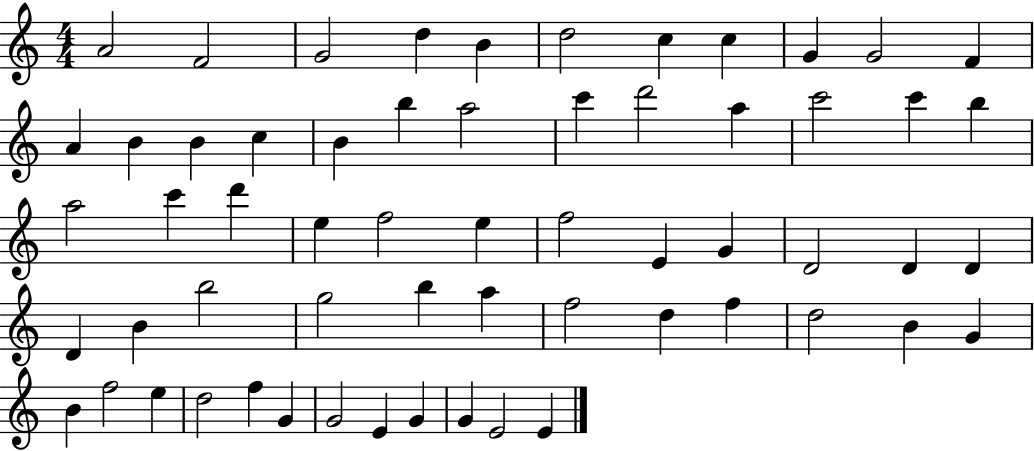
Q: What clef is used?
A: treble